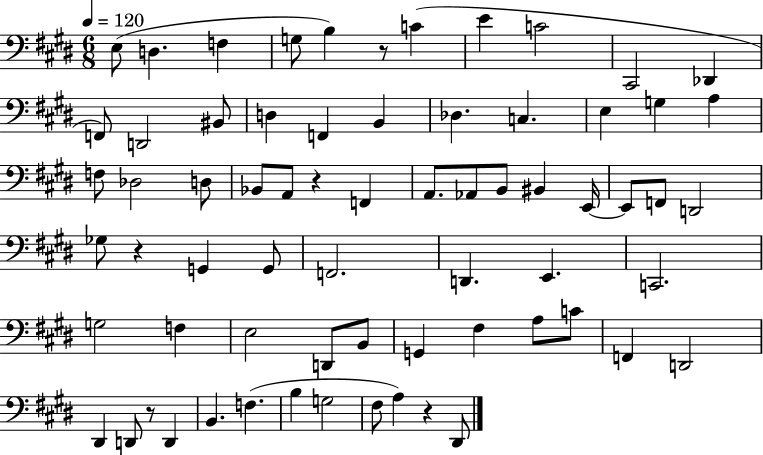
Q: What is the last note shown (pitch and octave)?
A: D#2